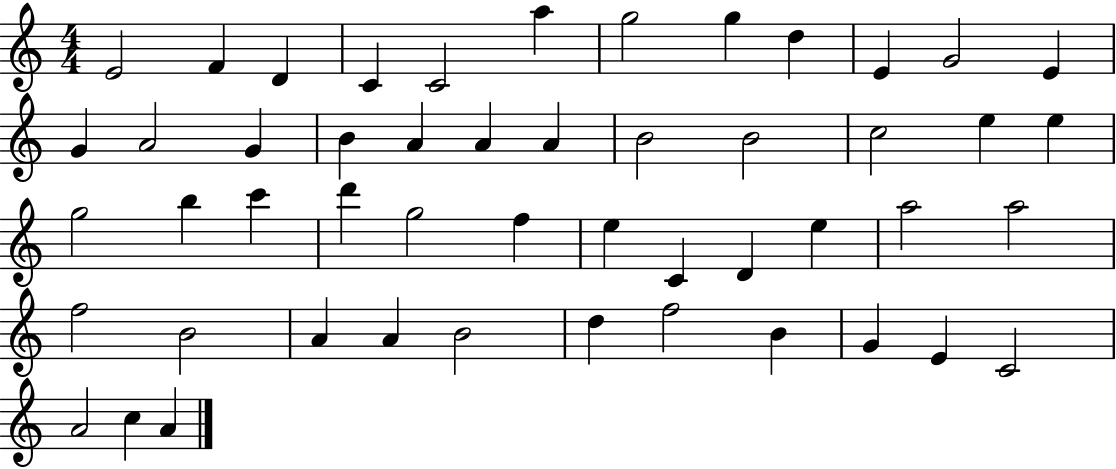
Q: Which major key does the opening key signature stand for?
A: C major